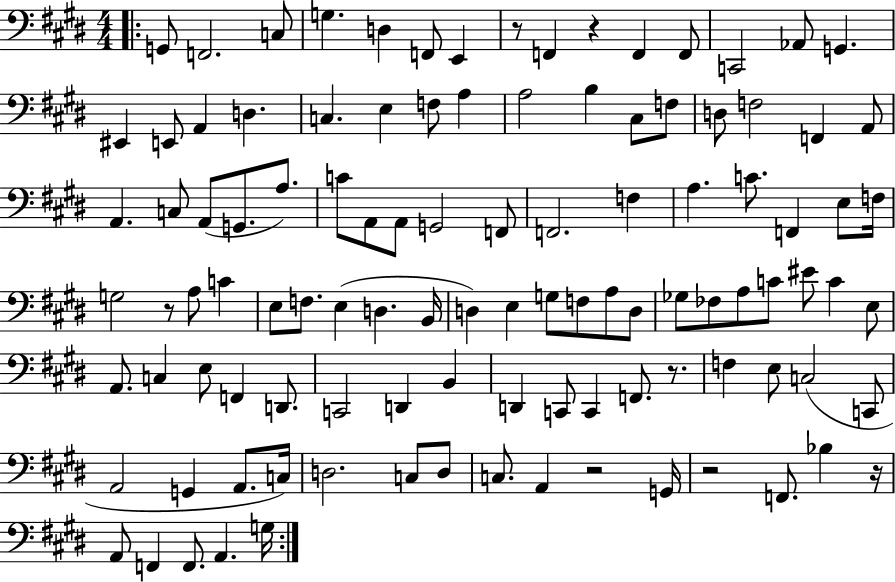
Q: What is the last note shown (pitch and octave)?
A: G3